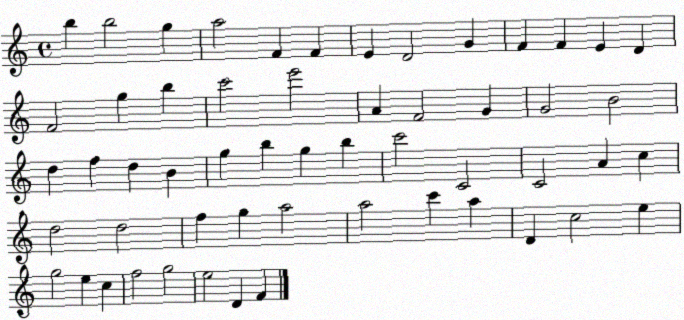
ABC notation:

X:1
T:
M:C
L:1/8
K:C
b2 b4 g2 | a4 F2 F2 | E2 D4 G2 | F2 F2 E2 D2 |
F4 g2 b2 | c'4 e'4 | A2 F4 G2 | G4 B4 |
d2 f2 d2 B2 | g2 b2 g2 b2 | c'4 C4 | C4 A2 c2 |
d4 d4 | f2 g2 a4 | a4 c'2 a2 | D2 c4 e2 |
g4 e2 c2 | f4 g4 | e4 D2 F2 |]